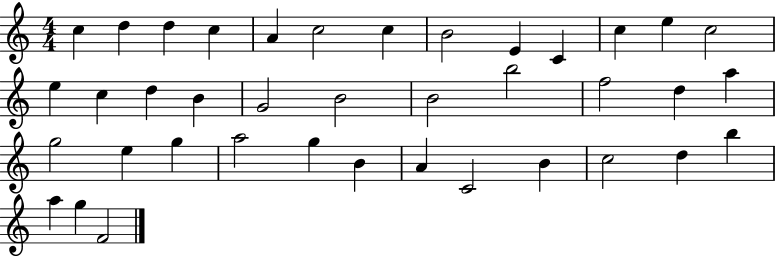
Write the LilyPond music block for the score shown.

{
  \clef treble
  \numericTimeSignature
  \time 4/4
  \key c \major
  c''4 d''4 d''4 c''4 | a'4 c''2 c''4 | b'2 e'4 c'4 | c''4 e''4 c''2 | \break e''4 c''4 d''4 b'4 | g'2 b'2 | b'2 b''2 | f''2 d''4 a''4 | \break g''2 e''4 g''4 | a''2 g''4 b'4 | a'4 c'2 b'4 | c''2 d''4 b''4 | \break a''4 g''4 f'2 | \bar "|."
}